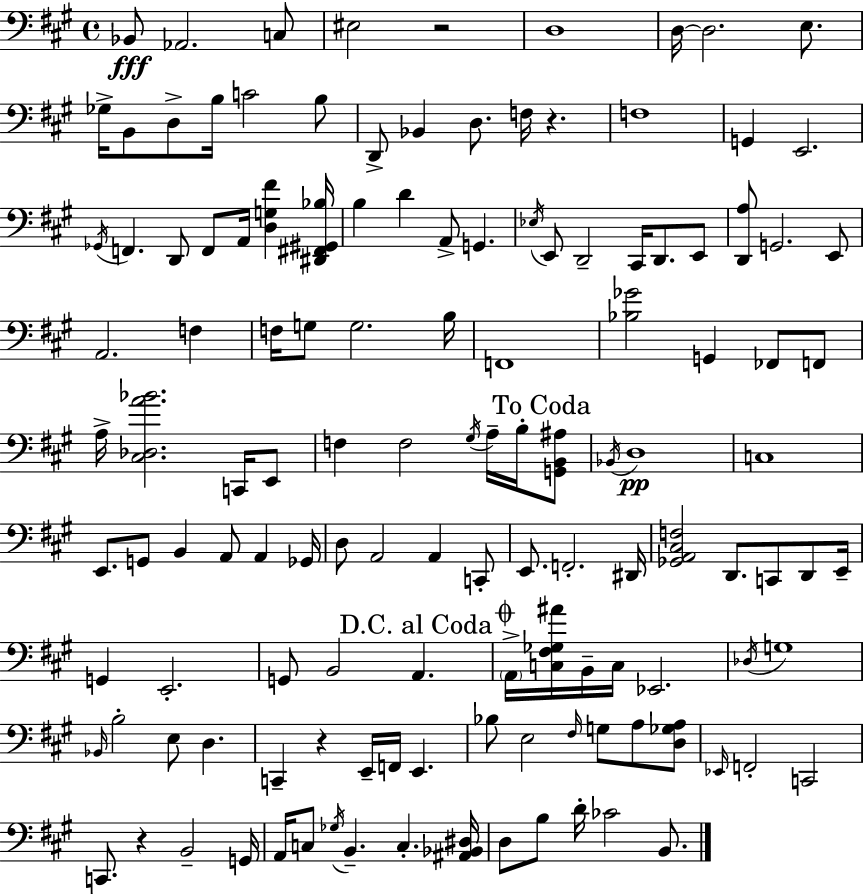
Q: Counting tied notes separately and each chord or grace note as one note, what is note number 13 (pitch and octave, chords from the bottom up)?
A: C4